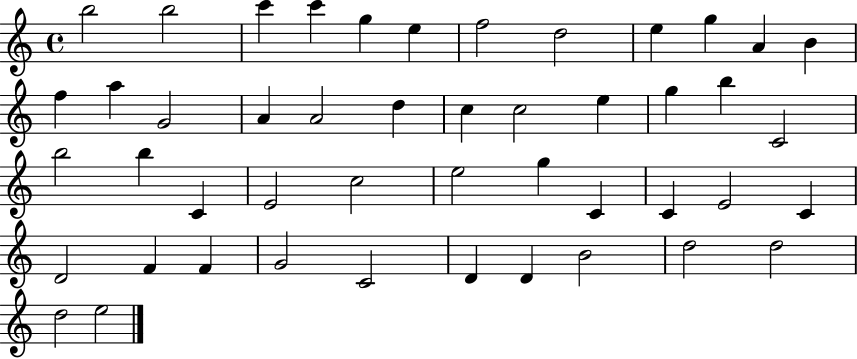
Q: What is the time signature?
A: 4/4